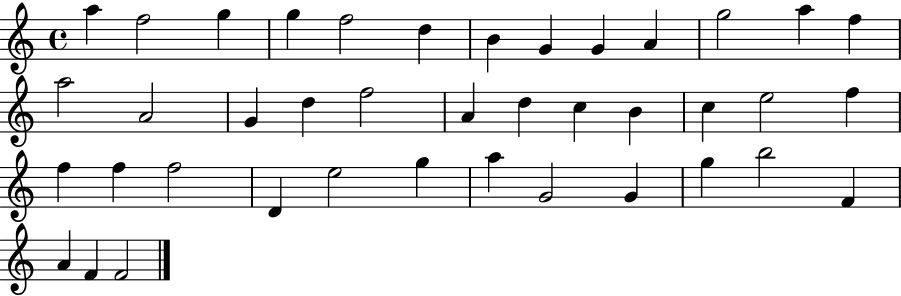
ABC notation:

X:1
T:
M:C
L:1/8
K:C
a2 f4 g2 | g2 f4 d2 | B2 G2 G2 A2 | g4 a2 f2 |
a4 A4 | G2 d2 f4 | A2 d2 c2 B2 | c2 e4 f2 |
f2 f2 f4 | D2 e4 g2 | a2 G4 G2 | g2 b4 F2 |
A2 F2 F4 |]